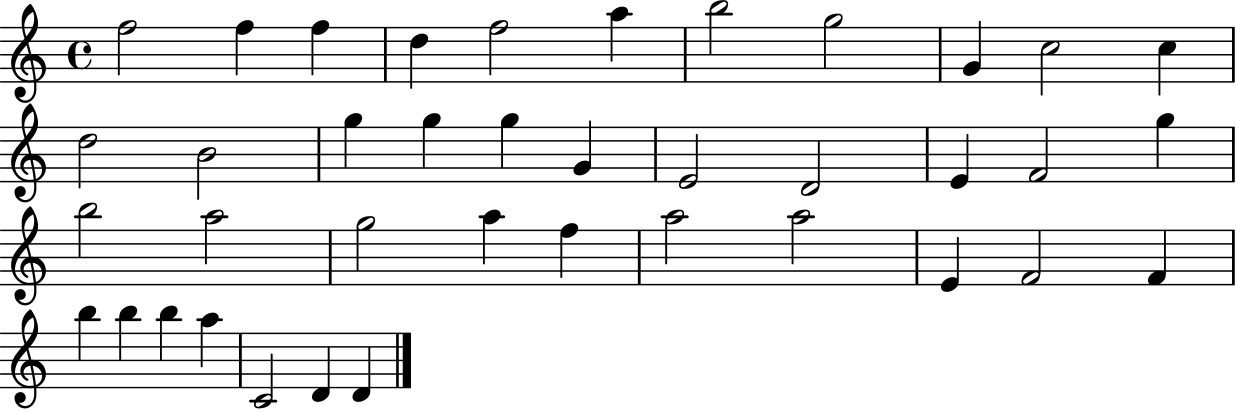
F5/h F5/q F5/q D5/q F5/h A5/q B5/h G5/h G4/q C5/h C5/q D5/h B4/h G5/q G5/q G5/q G4/q E4/h D4/h E4/q F4/h G5/q B5/h A5/h G5/h A5/q F5/q A5/h A5/h E4/q F4/h F4/q B5/q B5/q B5/q A5/q C4/h D4/q D4/q